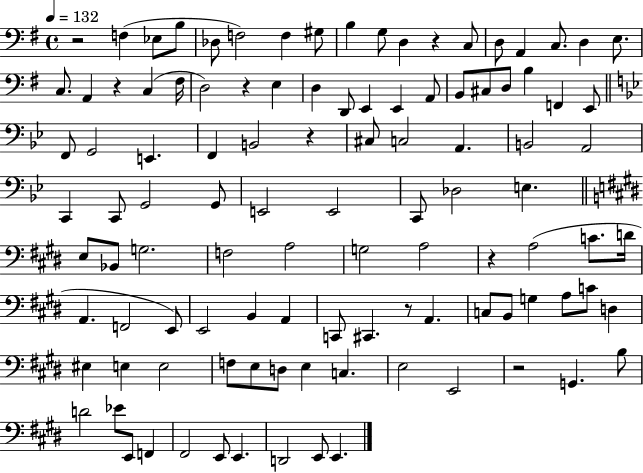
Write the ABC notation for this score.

X:1
T:
M:C
L:1/8
Q:1/4=132
K:G clef=bass
z4 (=F,2 _E, B, | _D, =F,4) =F,2 ^G, | B,2 G, D,2 z2 C, | D, A,,2 C,3/2 D,2 E,3/2 |
C,3/2 A,,2 z2 (C,2 F,/2 | D,4) z2 E,2 | D,2 D,, E,,2 E,,2 A,, | B,, ^C, D, B,2 =F,,2 E,, ||
K:Bb clef=bass
F,, G,,4 =E,,3 | F,,2 =B,,4 z2 | ^C, =C,4 A,,3 | =B,,4 A,,4 |
C,,2 C,, G,,4 G,, | =E,,4 =E,,4 | C,, _D,4 =E,3 ||
K:E clef=bass
E, _B,, =G,6 | =F,4 A,4 | =G,4 A,4 | z2 (A,4 =C3/2 =D/2 |
A,,3 =F,,4 E,,) | E,,4 B,,2 A,,2 | =C,, ^C,,3 z A,,3 | =C, B,, =G,2 A, =C =D,2 |
^E,2 =E,2 =E,4 | =F, E, =D, E,2 =C,3 | E,4 E,,4 | z4 =G,,3 B, |
=D4 _E =E,, =F,,2 | F,,4 E,, E,,3 | =D,,4 E,, E,,3 |]